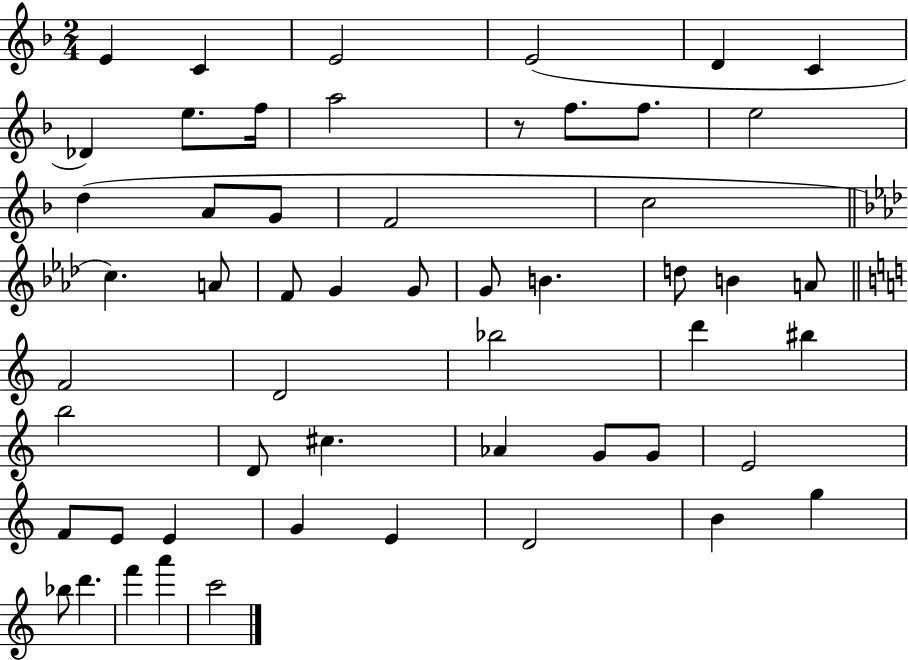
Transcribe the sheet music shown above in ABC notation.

X:1
T:
M:2/4
L:1/8
K:F
E2 C2 | E4 | (E4 | D2 C2 |
_D2) e3/2 f/2 | a4 | z f3/2 f3/2 | e4 |
(d2 A G | F4 | c4 ||
K:Fm
c3) =A | F G2 G | G =B3 | =d =B2 =A ||
K:Am
F4 | D4 | _b4 | d'2 ^b2 |
b4 | D ^c3 | _A2 G G | E4 |
F E E2 | G2 E2 | D4 | B2 g2 |
_b d'3 | f'2 a'2 | c'4 |]